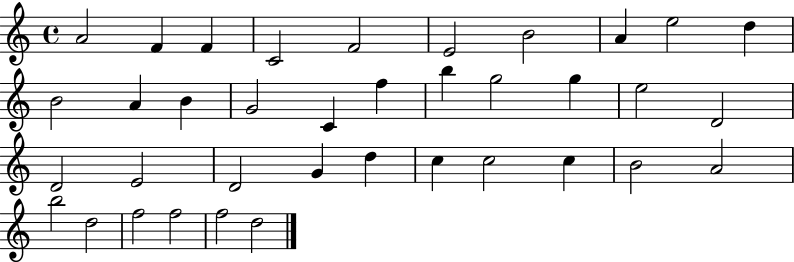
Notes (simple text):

A4/h F4/q F4/q C4/h F4/h E4/h B4/h A4/q E5/h D5/q B4/h A4/q B4/q G4/h C4/q F5/q B5/q G5/h G5/q E5/h D4/h D4/h E4/h D4/h G4/q D5/q C5/q C5/h C5/q B4/h A4/h B5/h D5/h F5/h F5/h F5/h D5/h